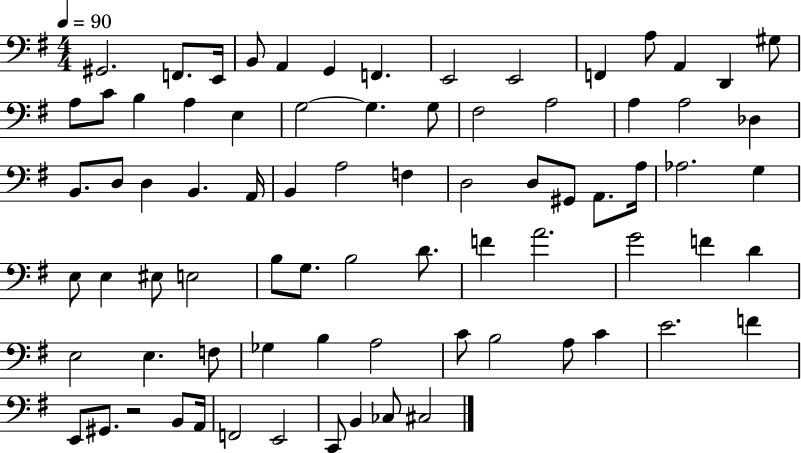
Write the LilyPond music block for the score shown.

{
  \clef bass
  \numericTimeSignature
  \time 4/4
  \key g \major
  \tempo 4 = 90
  gis,2. f,8. e,16 | b,8 a,4 g,4 f,4. | e,2 e,2 | f,4 a8 a,4 d,4 gis8 | \break a8 c'8 b4 a4 e4 | g2~ g4. g8 | fis2 a2 | a4 a2 des4 | \break b,8. d8 d4 b,4. a,16 | b,4 a2 f4 | d2 d8 gis,8 a,8. a16 | aes2. g4 | \break e8 e4 eis8 e2 | b8 g8. b2 d'8. | f'4 a'2. | g'2 f'4 d'4 | \break e2 e4. f8 | ges4 b4 a2 | c'8 b2 a8 c'4 | e'2. f'4 | \break e,8 gis,8. r2 b,8 a,16 | f,2 e,2 | c,8 b,4 ces8 cis2 | \bar "|."
}